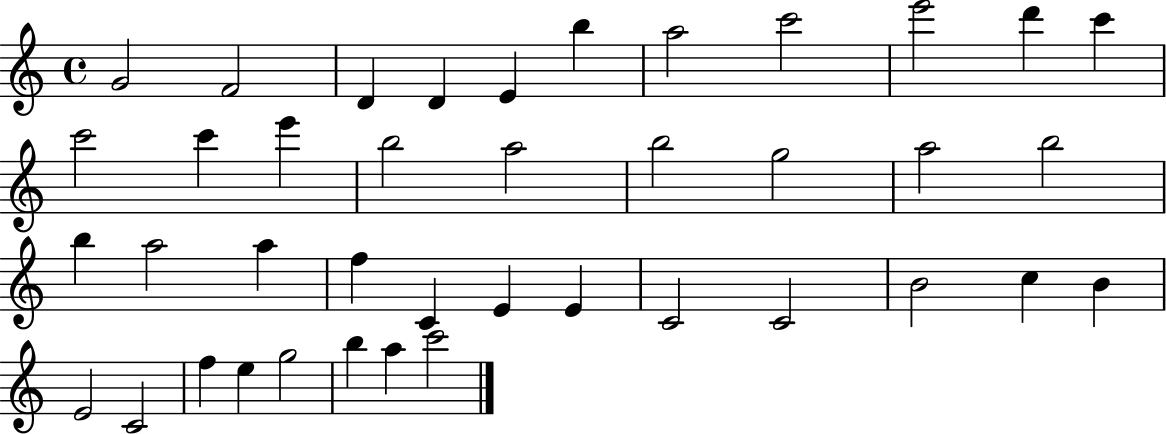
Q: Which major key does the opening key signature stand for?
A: C major